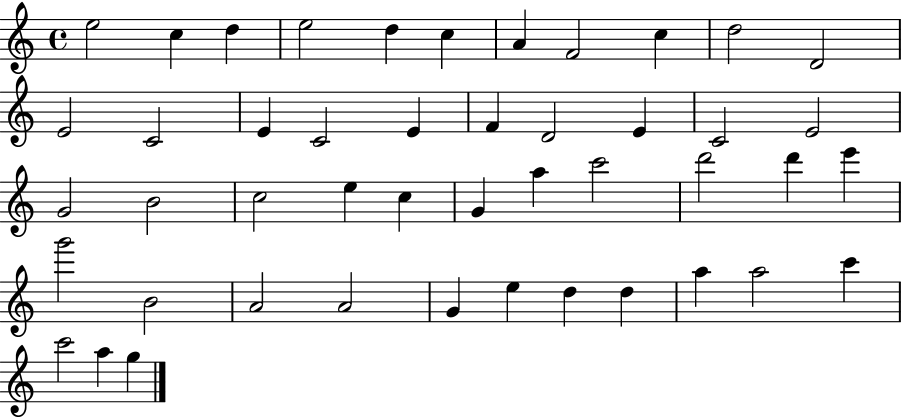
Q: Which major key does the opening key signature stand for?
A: C major